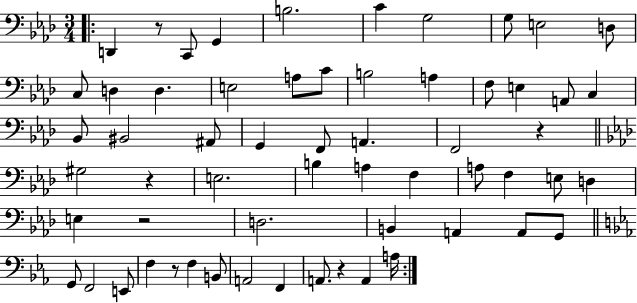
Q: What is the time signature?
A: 3/4